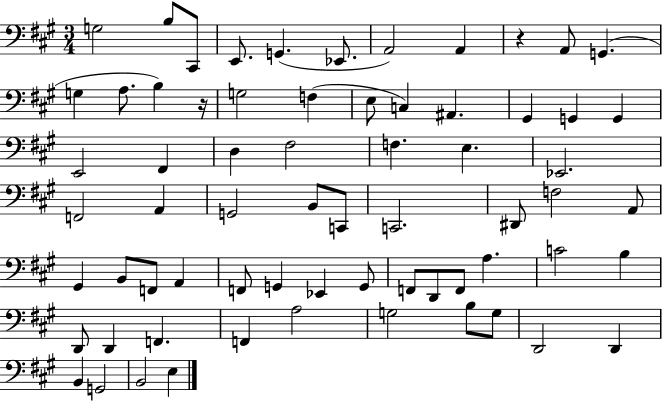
X:1
T:
M:3/4
L:1/8
K:A clef=bass
=G,4 B, C,, | E,,3/2 (=G,,3 _E,,3/2 | A,,4) A,,2 | z2 A,, (=G,,3 |
=G,2 A,3/2 B,2) z/2 | =G,4 (=F,2 | E, =C,2) ^A,,3 | G,,2 =G,,2 =G,,2 |
E,,4 F,,2 | D,2 F,4 | =F,3 E,3 | _E,,6 |
=F,,4 A,,2 | =G,,4 B,, =C,, | =C,,6 | ^D,, =F,4 A,, |
G,,2 B,, =F,, A,,2 | =F,, =G,,2 _E,,2 =G,, | =F,, D,, =F,, A,3 | =C4 B,2 |
D,, D,,2 =F,,3 | =F,,2 A,4 | =G,4 B, =G, | D,,4 D,,2 |
B,,2 =G,,4 | B,,4 E,2 |]